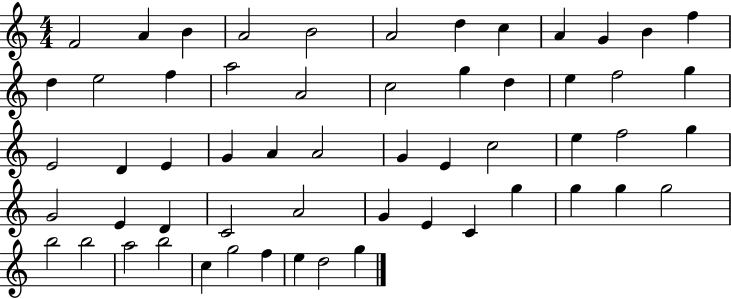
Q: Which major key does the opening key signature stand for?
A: C major